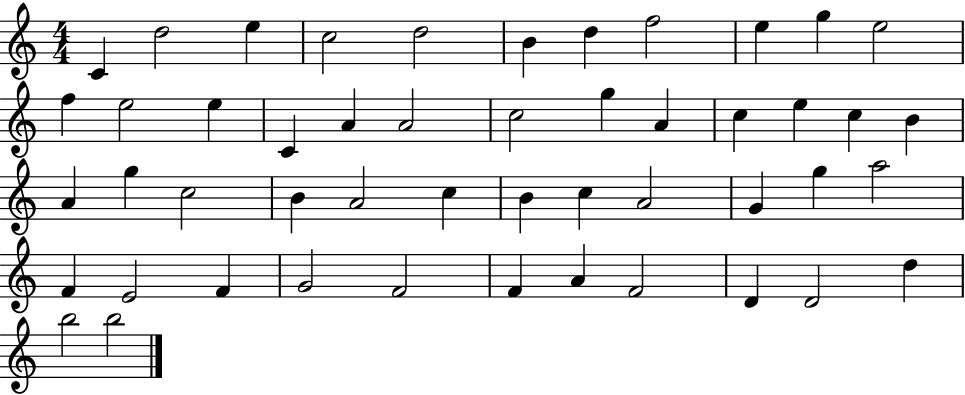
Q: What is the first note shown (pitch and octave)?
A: C4